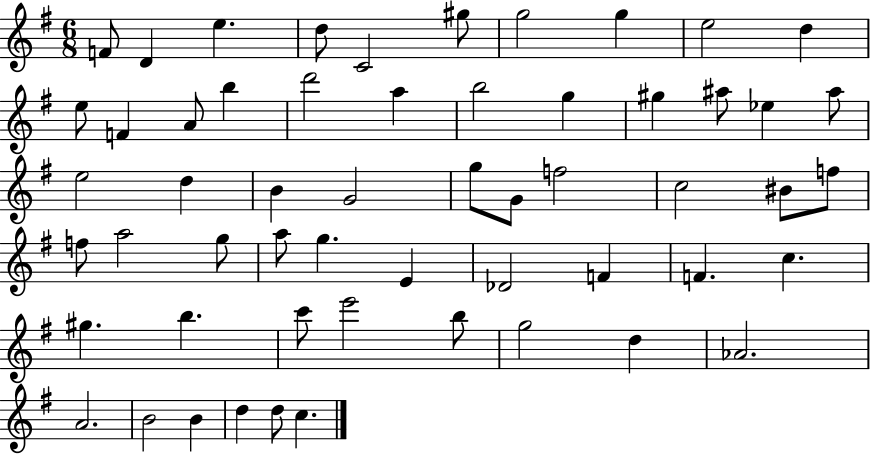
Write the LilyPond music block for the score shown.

{
  \clef treble
  \numericTimeSignature
  \time 6/8
  \key g \major
  f'8 d'4 e''4. | d''8 c'2 gis''8 | g''2 g''4 | e''2 d''4 | \break e''8 f'4 a'8 b''4 | d'''2 a''4 | b''2 g''4 | gis''4 ais''8 ees''4 ais''8 | \break e''2 d''4 | b'4 g'2 | g''8 g'8 f''2 | c''2 bis'8 f''8 | \break f''8 a''2 g''8 | a''8 g''4. e'4 | des'2 f'4 | f'4. c''4. | \break gis''4. b''4. | c'''8 e'''2 b''8 | g''2 d''4 | aes'2. | \break a'2. | b'2 b'4 | d''4 d''8 c''4. | \bar "|."
}